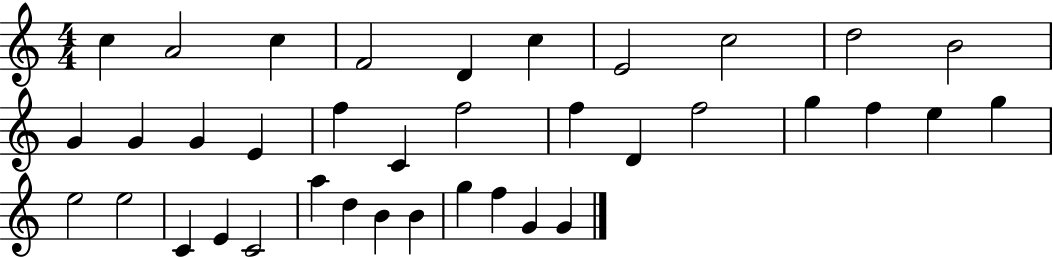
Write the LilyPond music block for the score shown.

{
  \clef treble
  \numericTimeSignature
  \time 4/4
  \key c \major
  c''4 a'2 c''4 | f'2 d'4 c''4 | e'2 c''2 | d''2 b'2 | \break g'4 g'4 g'4 e'4 | f''4 c'4 f''2 | f''4 d'4 f''2 | g''4 f''4 e''4 g''4 | \break e''2 e''2 | c'4 e'4 c'2 | a''4 d''4 b'4 b'4 | g''4 f''4 g'4 g'4 | \break \bar "|."
}